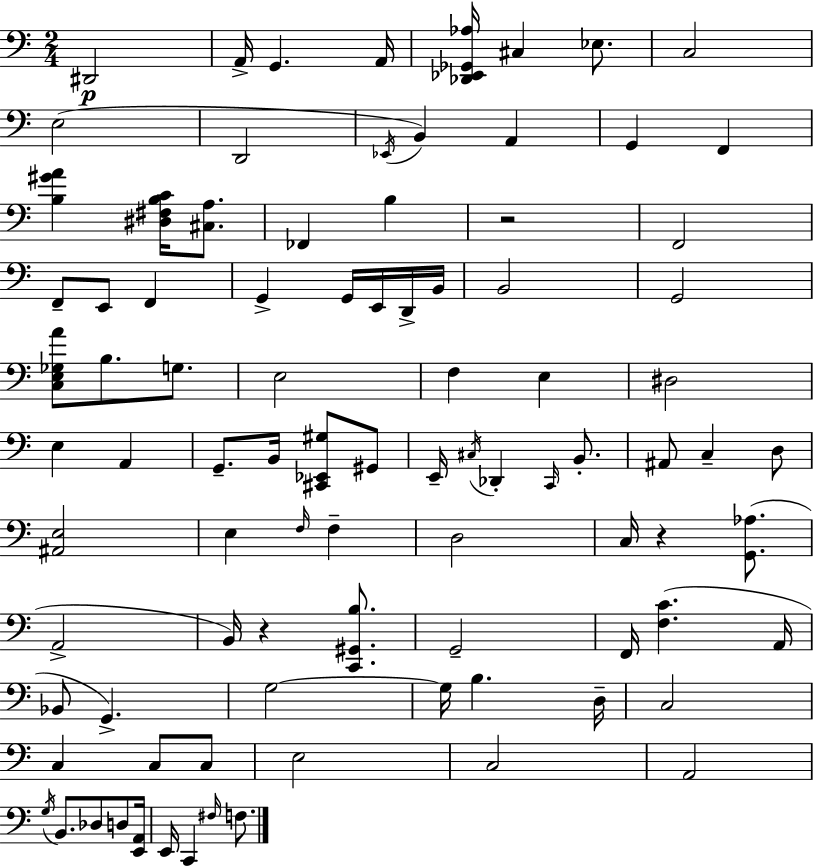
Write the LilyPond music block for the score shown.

{
  \clef bass
  \numericTimeSignature
  \time 2/4
  \key a \minor
  dis,2\p | a,16-> g,4. a,16 | <des, ees, ges, aes>16 cis4 ees8. | c2 | \break e2( | d,2 | \acciaccatura { ees,16 } b,4) a,4 | g,4 f,4 | \break <b gis' a'>4 <dis fis b c'>16 <cis a>8. | fes,4 b4 | r2 | f,2 | \break f,8-- e,8 f,4 | g,4-> g,16 e,16 d,16-> b,16 | b,2 | g,2 | \break <c e ges a'>8 b8. g8. | e2 | f4 e4 | dis2 | \break e4 a,4 | g,8.-- b,16 <cis, ees, gis>8 gis,8 | e,16-- \acciaccatura { cis16 } des,4-. \grace { c,16 } b,8.-. | ais,8 c4-- d8 | \break <ais, e>2 | e4 \grace { f16 } f4-- | d2 | c16 r4 <g, aes>8.( | \break a,2-> | b,16) r4 <c, gis, b>8. | g,2-- | f,16 <f c'>4.( a,16 | \break bes,8 g,4.->) | g2~ | g16 b4. d16-- | c2 | \break c4 c8 c8 | e2 | c2 | a,2 | \break \acciaccatura { g16 } b,8. des8 d8 <e, a,>16 | e,16 c,4 \grace { fis16 } f8. | \bar "|."
}